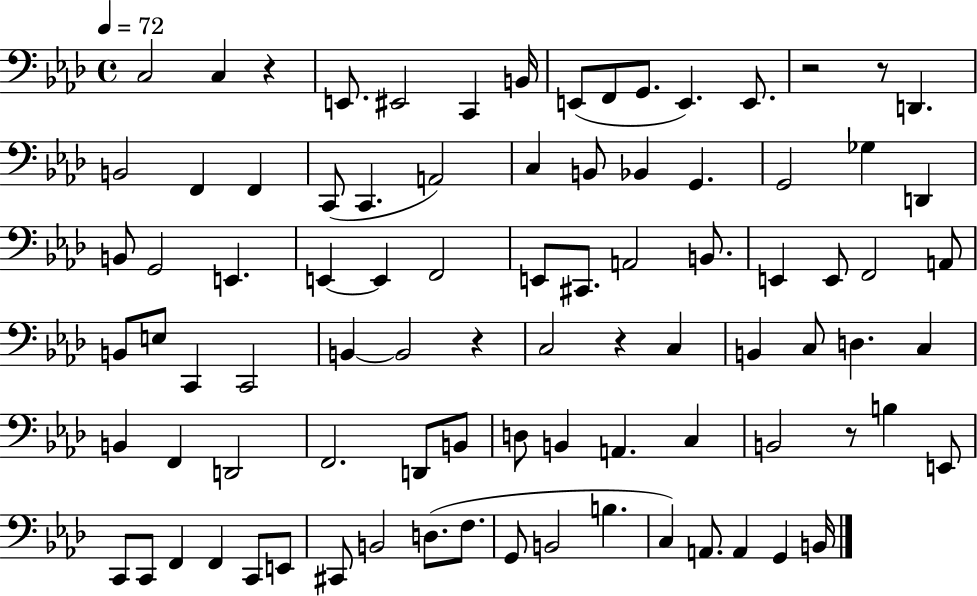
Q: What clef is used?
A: bass